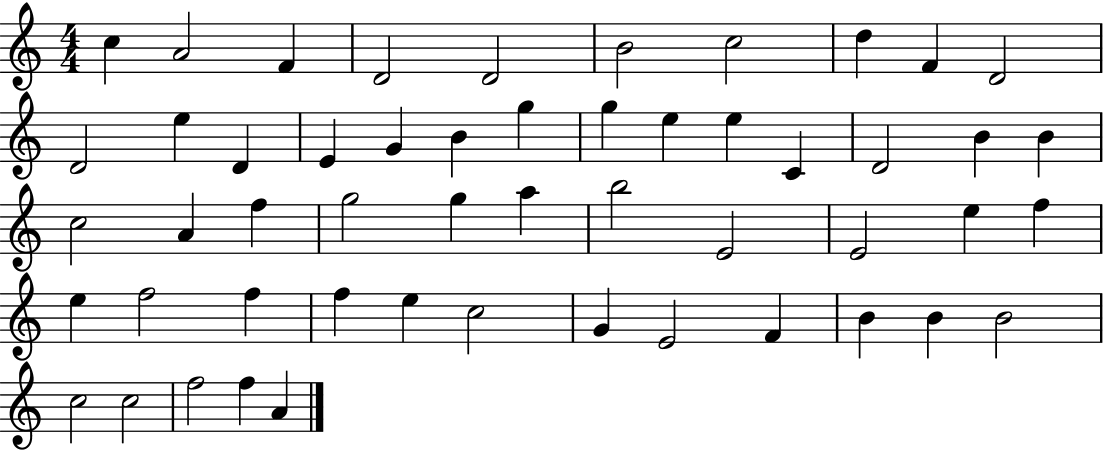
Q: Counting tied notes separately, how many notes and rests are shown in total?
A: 52